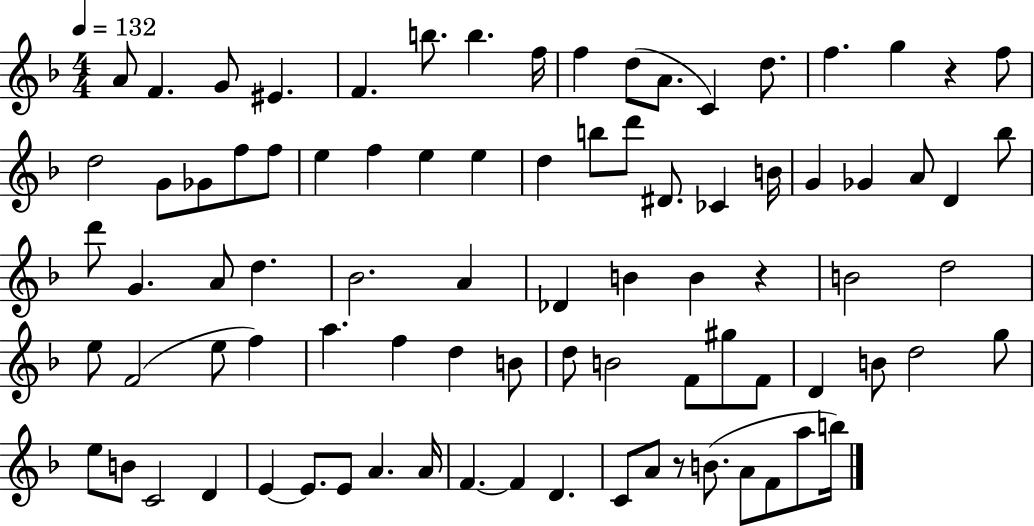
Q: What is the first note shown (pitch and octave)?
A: A4